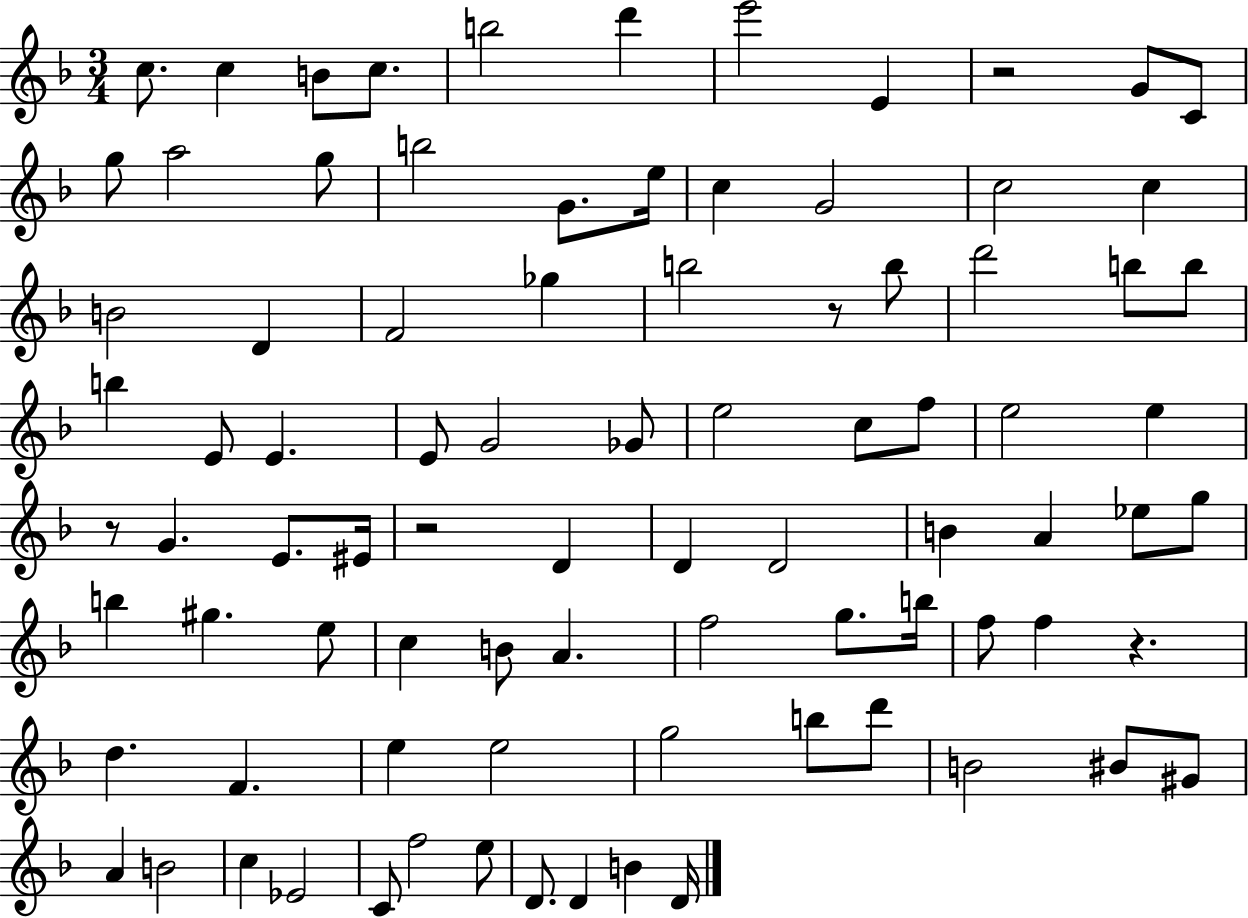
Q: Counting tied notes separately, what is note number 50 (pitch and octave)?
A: G5